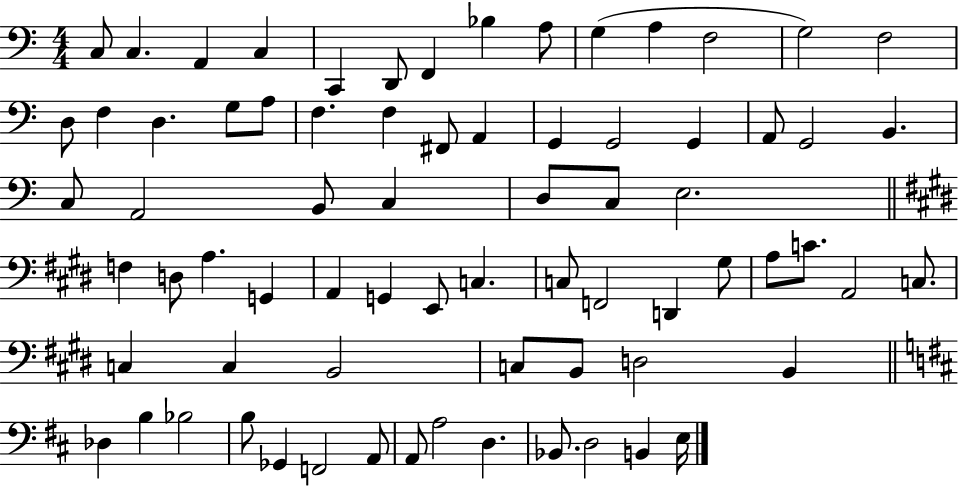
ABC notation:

X:1
T:
M:4/4
L:1/8
K:C clef=bass
C, C,3 A,,2 C,2 | C,,2 D,, F,,2 _B,2 A, | (G,2 A,2 F,4 | G,4) F,4 |
D, F,2 D,3 G, A, | F,3 F,2 ^F,, A,,2 | G,,2 G,,4 G,,2 | A,, G,,4 B,,3 |
C, A,,4 B,, C,2 | D, C, E,6 ||
K:E clef=bass
=F,2 =D, A,3 =G,,2 | A,,2 =G,,2 E,, =C,3 | =C, =F,,4 =D,,2 G, | A, =C3/2 A,,4 =C,3/2 |
=C,2 =C,2 B,,4 | =C, B,, =D,4 B,,2 ||
K:D clef=bass
_D,2 B,2 _B,4 | B, _G,,2 =F,,4 A,, | A,, A,4 D,3 | _B,,3/2 D,4 =B,,2 E,/2 |]